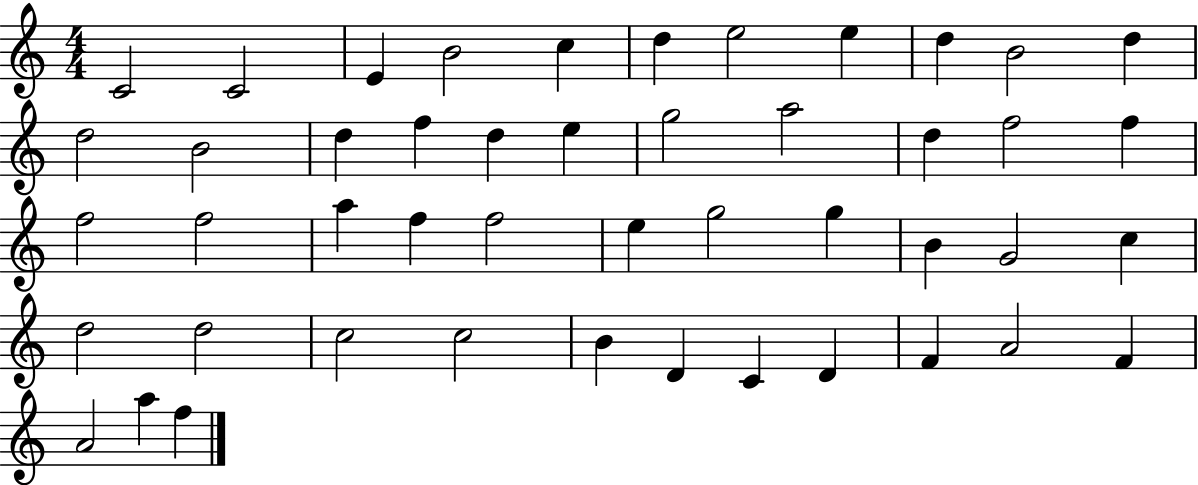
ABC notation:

X:1
T:
M:4/4
L:1/8
K:C
C4 C4 | E2 B4 c2 | d2 e4 e2 | d2 B4 d2 |
d4 B4 | d2 f2 d2 e2 | g4 a4 | d2 f4 f2 |
f4 f4 | a2 f2 f4 | e2 g4 g2 | B2 G4 c2 |
d4 d4 | c4 c4 | B2 D2 C2 D2 | F2 A4 F2 |
A4 a2 f2 |]